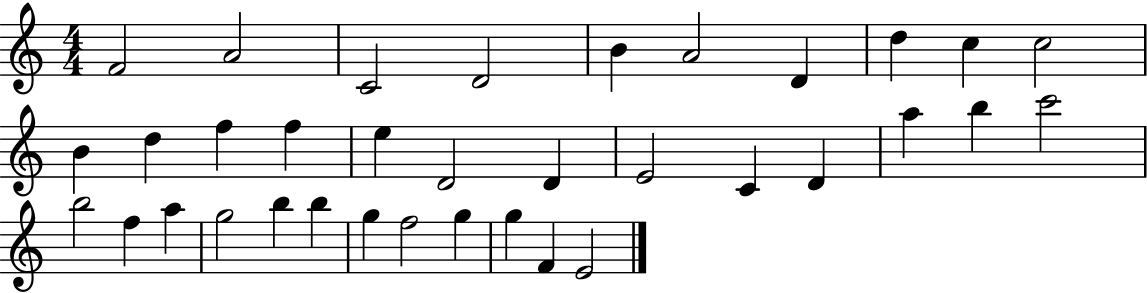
X:1
T:
M:4/4
L:1/8
K:C
F4 A4 | C4 D4 | B2 A4 D2 | d2 c2 c4 |
B2 d2 f2 f2 | e2 D4 D2 | E4 C2 D2 | a2 b2 c'4 |
b4 f2 a2 | g4 b2 b2 | g2 f4 g2 | g2 F2 E4 |]